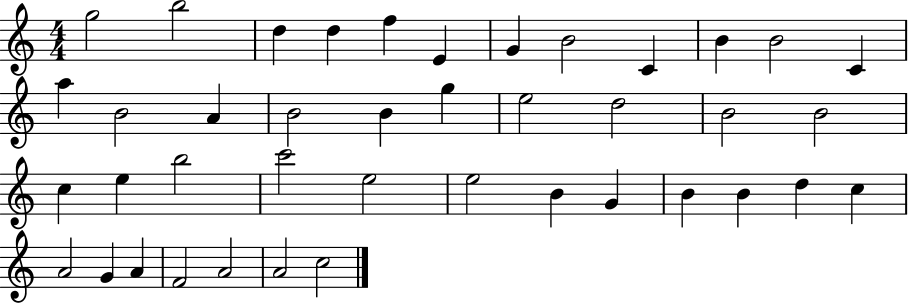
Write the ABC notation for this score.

X:1
T:
M:4/4
L:1/8
K:C
g4 b4 | d2 d2 f2 E2 | G2 B4 C2 | B2 B4 C2 |
a2 B4 A2 | B4 B2 g2 | e4 d4 | B4 B4 |
c2 e2 b4 | c'4 e4 | e4 B2 G2 | B2 B2 d2 c2 |
A4 G2 A2 | F4 A4 | A4 c4 |]